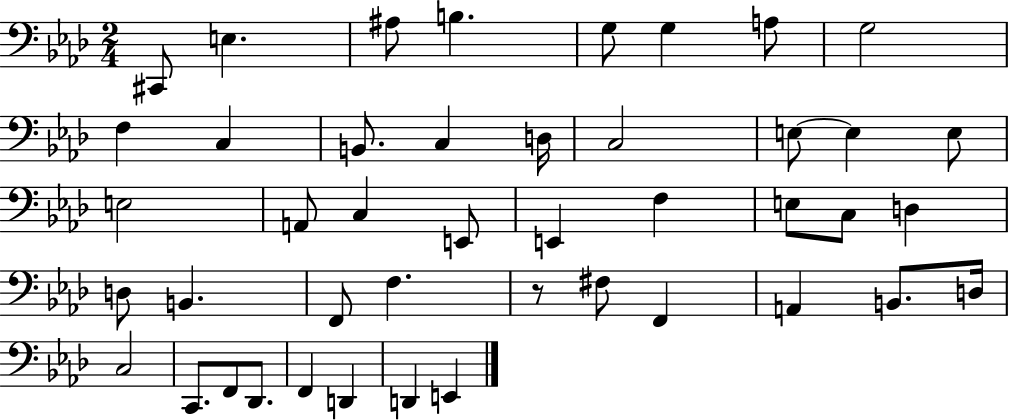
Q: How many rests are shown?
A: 1